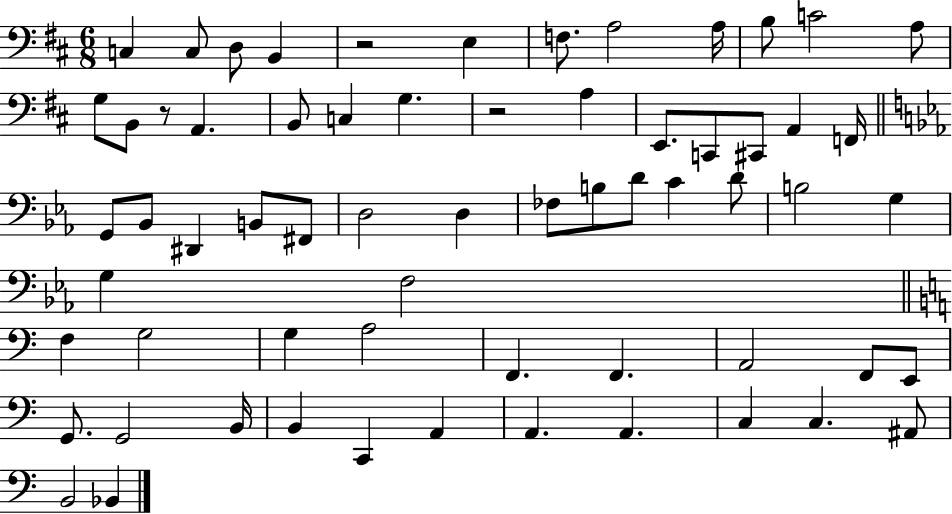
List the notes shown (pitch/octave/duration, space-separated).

C3/q C3/e D3/e B2/q R/h E3/q F3/e. A3/h A3/s B3/e C4/h A3/e G3/e B2/e R/e A2/q. B2/e C3/q G3/q. R/h A3/q E2/e. C2/e C#2/e A2/q F2/s G2/e Bb2/e D#2/q B2/e F#2/e D3/h D3/q Fb3/e B3/e D4/e C4/q D4/e B3/h G3/q G3/q F3/h F3/q G3/h G3/q A3/h F2/q. F2/q. A2/h F2/e E2/e G2/e. G2/h B2/s B2/q C2/q A2/q A2/q. A2/q. C3/q C3/q. A#2/e B2/h Bb2/q